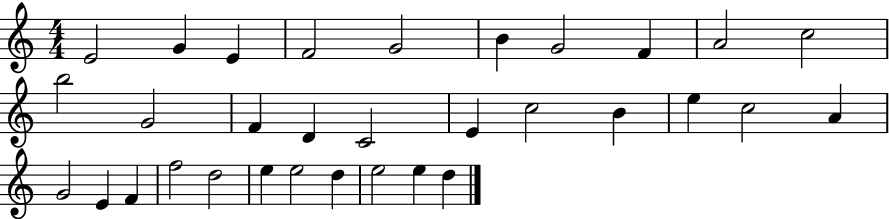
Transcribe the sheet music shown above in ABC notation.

X:1
T:
M:4/4
L:1/8
K:C
E4 G2 E2 | F4 G4 | B2 G4 F2 | A4 c4 |
b4 G4 | F2 D2 C4 | E2 c4 B2 | e2 c4 A2 |
G4 E2 F2 | f4 d4 | e2 e4 d2 | e4 e2 d2 |]